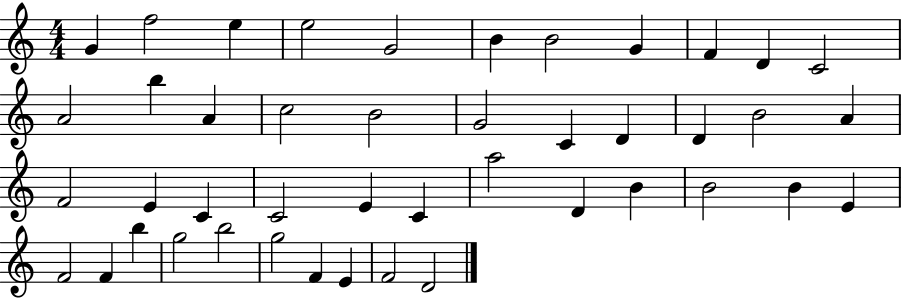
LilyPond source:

{
  \clef treble
  \numericTimeSignature
  \time 4/4
  \key c \major
  g'4 f''2 e''4 | e''2 g'2 | b'4 b'2 g'4 | f'4 d'4 c'2 | \break a'2 b''4 a'4 | c''2 b'2 | g'2 c'4 d'4 | d'4 b'2 a'4 | \break f'2 e'4 c'4 | c'2 e'4 c'4 | a''2 d'4 b'4 | b'2 b'4 e'4 | \break f'2 f'4 b''4 | g''2 b''2 | g''2 f'4 e'4 | f'2 d'2 | \break \bar "|."
}